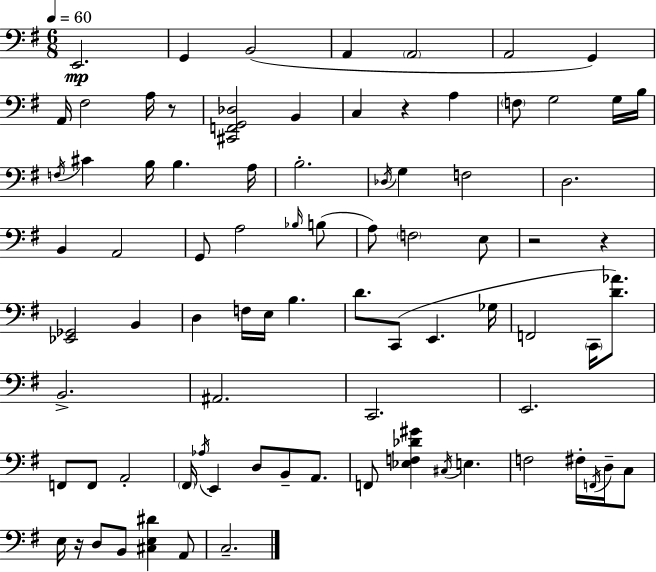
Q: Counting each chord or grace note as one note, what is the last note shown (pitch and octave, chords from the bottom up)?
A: C3